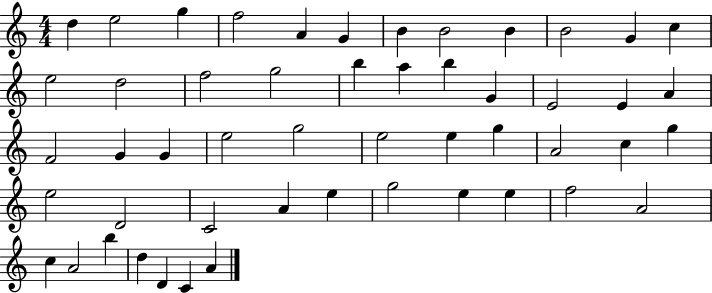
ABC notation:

X:1
T:
M:4/4
L:1/8
K:C
d2 e4 g2 | f4 A2 G2 | B2 B4 B2 | B4 G2 c2 |
e4 d4 | f4 g4 | b2 a2 b2 G2 | E4 E2 A2 |
F4 G2 G2 | e4 g4 | e4 e2 g2 | A4 c2 g2 |
e4 D4 | C4 A2 e2 | g4 e2 e2 | f4 A4 |
c2 A4 b2 | d2 D2 C2 A2 |]